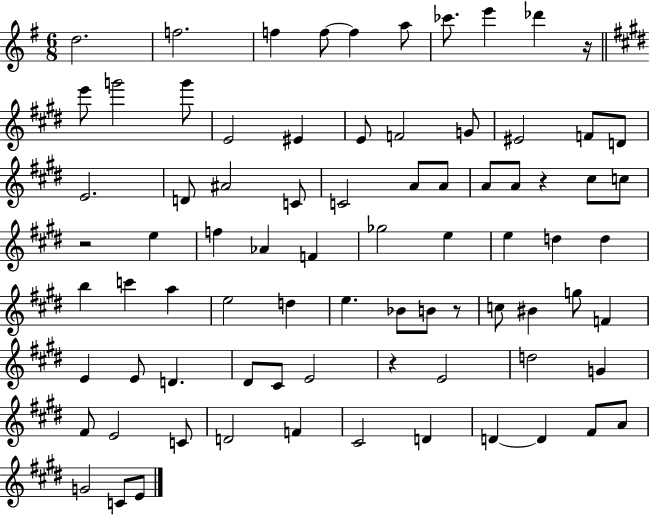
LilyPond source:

{
  \clef treble
  \numericTimeSignature
  \time 6/8
  \key g \major
  d''2. | f''2. | f''4 f''8~ f''4 a''8 | ces'''8. e'''4 des'''4 r16 | \break \bar "||" \break \key e \major e'''8 g'''2 g'''8 | e'2 eis'4 | e'8 f'2 g'8 | eis'2 f'8 d'8 | \break e'2. | d'8 ais'2 c'8 | c'2 a'8 a'8 | a'8 a'8 r4 cis''8 c''8 | \break r2 e''4 | f''4 aes'4 f'4 | ges''2 e''4 | e''4 d''4 d''4 | \break b''4 c'''4 a''4 | e''2 d''4 | e''4. bes'8 b'8 r8 | c''8 bis'4 g''8 f'4 | \break e'4 e'8 d'4. | dis'8 cis'8 e'2 | r4 e'2 | d''2 g'4 | \break fis'8 e'2 c'8 | d'2 f'4 | cis'2 d'4 | d'4~ d'4 fis'8 a'8 | \break g'2 c'8 e'8 | \bar "|."
}